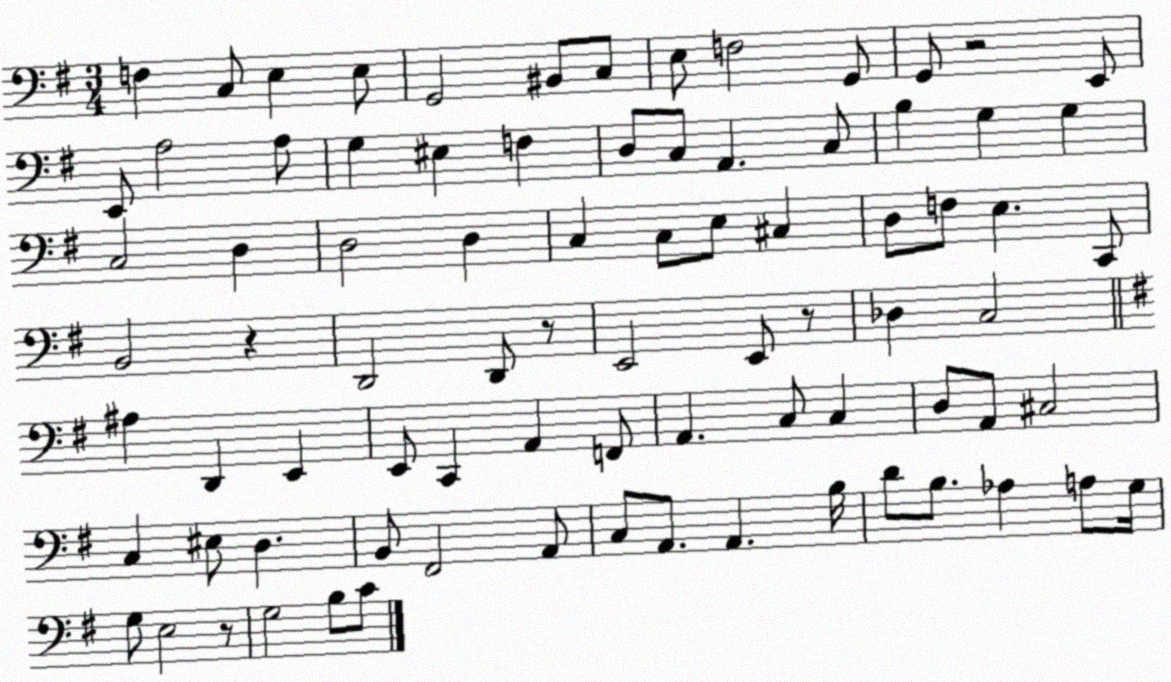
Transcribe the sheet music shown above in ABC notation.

X:1
T:
M:3/4
L:1/8
K:G clef=bass
=F,2 C, E,2 E, | G,,4 ^B,, C, | E, =F,4 G,, | G,, z4 E,, |
E,, A,4 A, | G,2 ^E,2 =F,2 | D, C, A,,3 C, | B,2 G,2 G,2 |
C,4 D,2 | D,4 D,2 | C,2 C, E, ^C,2 | D, =F, E,3 C,, |
B,,4 z2 | D,,4 D,, z | E,,4 E,, z | _D,2 C,4 ||
K:Em clef=bass
^A,2 D,,2 E,,2 | E,, C,,2 A,,2 =F,, | A,,3 C, C,2 | D, A,, ^C,4 |
C,2 ^E, D,3 | B,, F,,4 A,, | C, A,,3/2 A,,3 B,/2 | D B,3/2 _A,2 =A, G,/2 |
G, E,4 z | G,4 B, C |]